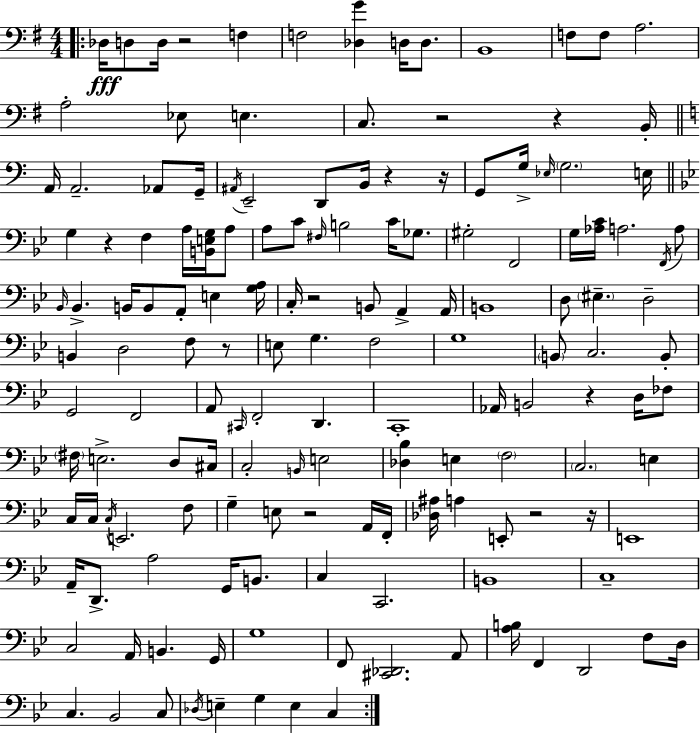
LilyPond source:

{
  \clef bass
  \numericTimeSignature
  \time 4/4
  \key e \minor
  \repeat volta 2 { \bar ".|:" des16\fff d8 d16 r2 f4 | f2 <des g'>4 d16 d8. | b,1 | f8 f8 a2. | \break a2-. ees8 e4. | c8. r2 r4 b,16-. | \bar "||" \break \key a \minor a,16 a,2.-- aes,8 g,16-- | \acciaccatura { ais,16 } e,2-- d,8 b,16 r4 r16 | g,8 g16-> \grace { ees16 } \parenthesize g2. e16 | \bar "||" \break \key g \minor g4 r4 f4 a16 <b, e g>16 a8 | a8 c'8 \grace { fis16 } b2 c'16 ges8. | gis2-. f,2 | g16 <aes c'>16 a2. \acciaccatura { f,16 } a8 | \break \grace { bes,16 } bes,4.-> b,16 b,8 a,8-. e4 <g a>16 | c16-. r2 b,8 a,4-> a,16 | b,1 | d8 \parenthesize eis4.-- d2-- | \break b,4 d2 f8 r8 | e8 g4. f2 | g1 | \parenthesize b,8 c2. b,8-. | \break g,2 f,2 | a,8 \grace { cis,16 } f,2-. d,4. | c,1-. | aes,16 b,2 r4 d16 fes8 | \break \parenthesize fis16 e2.-> d8 cis16 | c2-. \grace { b,16 } e2 | <des bes>4 e4 \parenthesize f2 | \parenthesize c2. e4 | \break c16 c16 \acciaccatura { c16 } e,2. f8 | g4-- e8 r2 a,16 f,16-. | <des ais>16 a4 e,8-. r2 r16 | e,1 | \break a,16-- d,8.-> a2 g,16 b,8. | c4 c,2. | b,1 | c1-- | \break c2 a,16 b,4. g,16 | g1 | f,8 <cis, des,>2. a,8 | <a b>16 f,4 d,2 f8 d16 | \break c4. bes,2 c8 | \acciaccatura { des16 } e4-- g4 e4 c4 | }
}